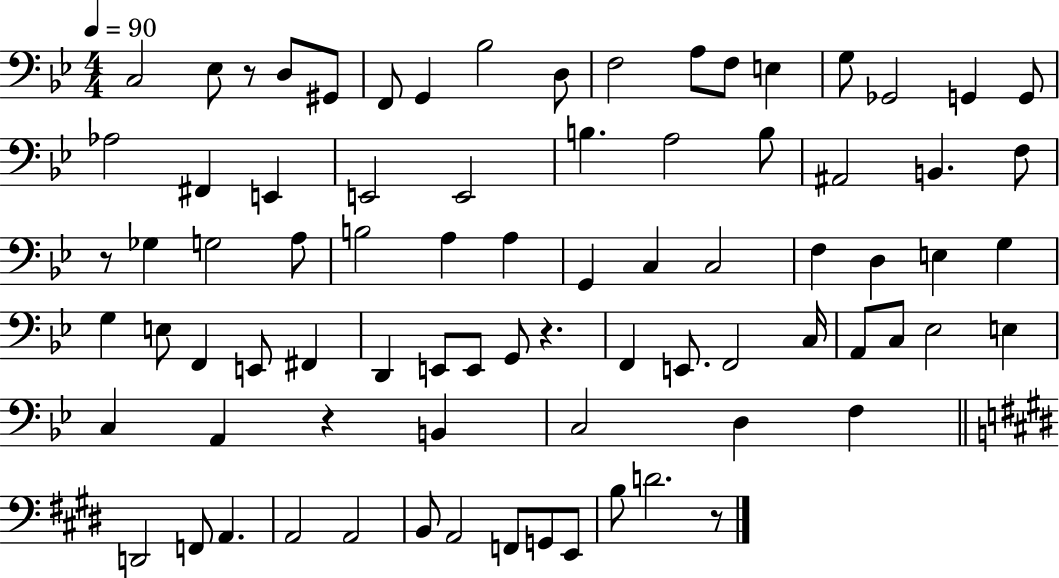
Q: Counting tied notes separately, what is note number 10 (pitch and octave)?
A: A3